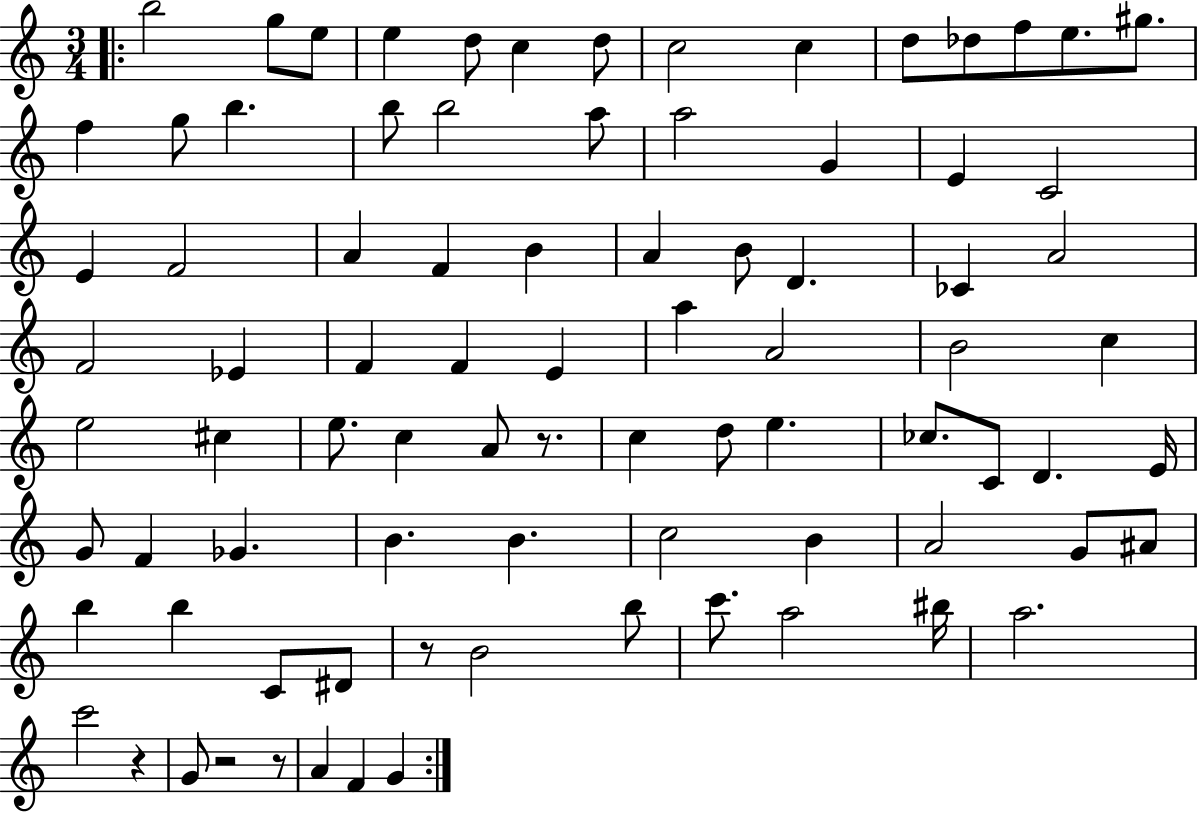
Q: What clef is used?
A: treble